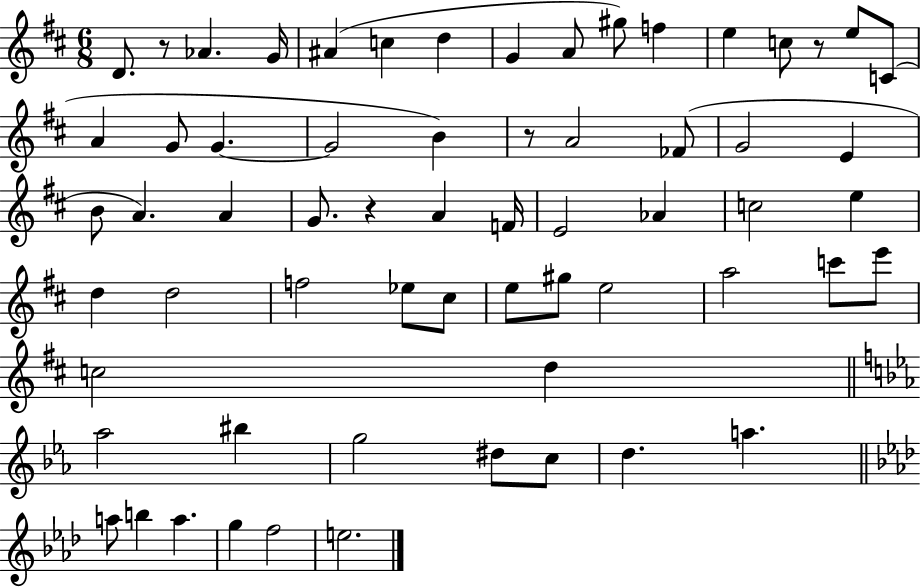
D4/e. R/e Ab4/q. G4/s A#4/q C5/q D5/q G4/q A4/e G#5/e F5/q E5/q C5/e R/e E5/e C4/e A4/q G4/e G4/q. G4/h B4/q R/e A4/h Fb4/e G4/h E4/q B4/e A4/q. A4/q G4/e. R/q A4/q F4/s E4/h Ab4/q C5/h E5/q D5/q D5/h F5/h Eb5/e C#5/e E5/e G#5/e E5/h A5/h C6/e E6/e C5/h D5/q Ab5/h B#5/q G5/h D#5/e C5/e D5/q. A5/q. A5/e B5/q A5/q. G5/q F5/h E5/h.